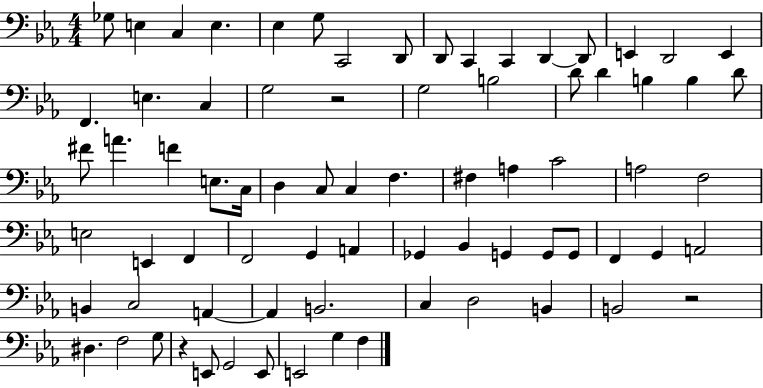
X:1
T:
M:4/4
L:1/8
K:Eb clef=bass
_G, =E,2 C,2 =E,3 | E,2 G, C,,4 D,, | D,, C,,2 C,,2 D,,2- D,, | =E,,2 D,,4 =E,,2 |
F,,3 =E,3 C,2 | G,4 z4 | G,4 =B,4 | D D2 =B,2 =B,2 D |
^F =A3 =F2 =E,3/2 C,/2 | D,2 C, C,2 F,3 | ^F,2 =A,2 C4 | =A,4 F,4 |
=E,4 =E,,2 F,,2 | F,,4 G,,2 =A,,2 | _G,,2 B,,2 =G,,2 =G,, =G,, | F,,2 G,,2 =A,,4 |
=B,,2 C,4 =A,,2- | =A,,2 =B,,6 | C,2 D,4 =B,,2 | =B,,4 z4 |
^D,3 F,4 G, | z2 =E,, G,,4 =E,, | =E,,4 G,2 F,2 |]